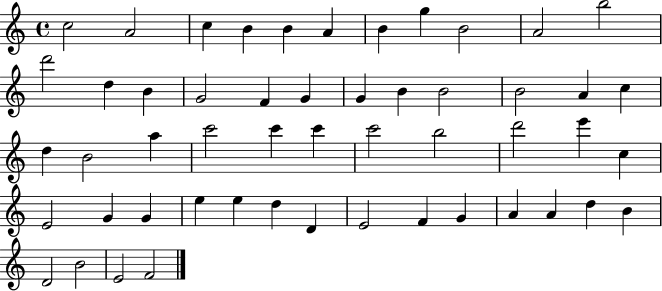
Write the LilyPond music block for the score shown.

{
  \clef treble
  \time 4/4
  \defaultTimeSignature
  \key c \major
  c''2 a'2 | c''4 b'4 b'4 a'4 | b'4 g''4 b'2 | a'2 b''2 | \break d'''2 d''4 b'4 | g'2 f'4 g'4 | g'4 b'4 b'2 | b'2 a'4 c''4 | \break d''4 b'2 a''4 | c'''2 c'''4 c'''4 | c'''2 b''2 | d'''2 e'''4 c''4 | \break e'2 g'4 g'4 | e''4 e''4 d''4 d'4 | e'2 f'4 g'4 | a'4 a'4 d''4 b'4 | \break d'2 b'2 | e'2 f'2 | \bar "|."
}